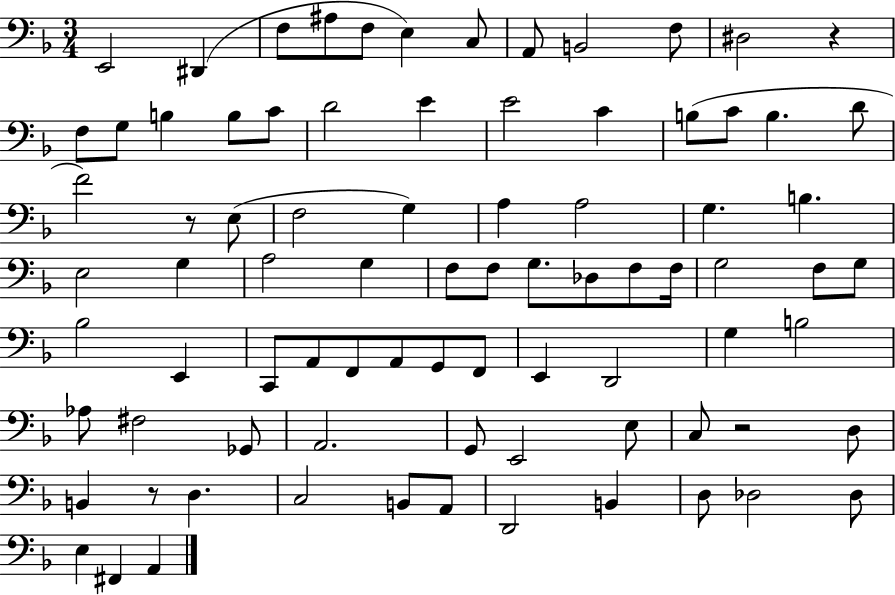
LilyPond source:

{
  \clef bass
  \numericTimeSignature
  \time 3/4
  \key f \major
  e,2 dis,4( | f8 ais8 f8 e4) c8 | a,8 b,2 f8 | dis2 r4 | \break f8 g8 b4 b8 c'8 | d'2 e'4 | e'2 c'4 | b8( c'8 b4. d'8 | \break f'2) r8 e8( | f2 g4) | a4 a2 | g4. b4. | \break e2 g4 | a2 g4 | f8 f8 g8. des8 f8 f16 | g2 f8 g8 | \break bes2 e,4 | c,8 a,8 f,8 a,8 g,8 f,8 | e,4 d,2 | g4 b2 | \break aes8 fis2 ges,8 | a,2. | g,8 e,2 e8 | c8 r2 d8 | \break b,4 r8 d4. | c2 b,8 a,8 | d,2 b,4 | d8 des2 des8 | \break e4 fis,4 a,4 | \bar "|."
}